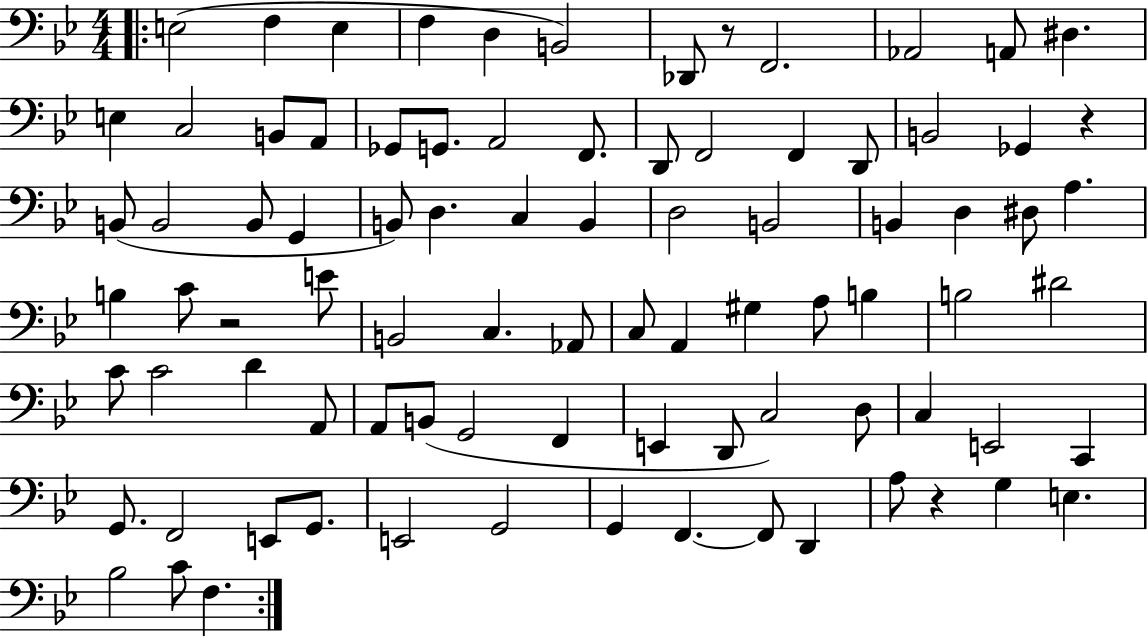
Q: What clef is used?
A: bass